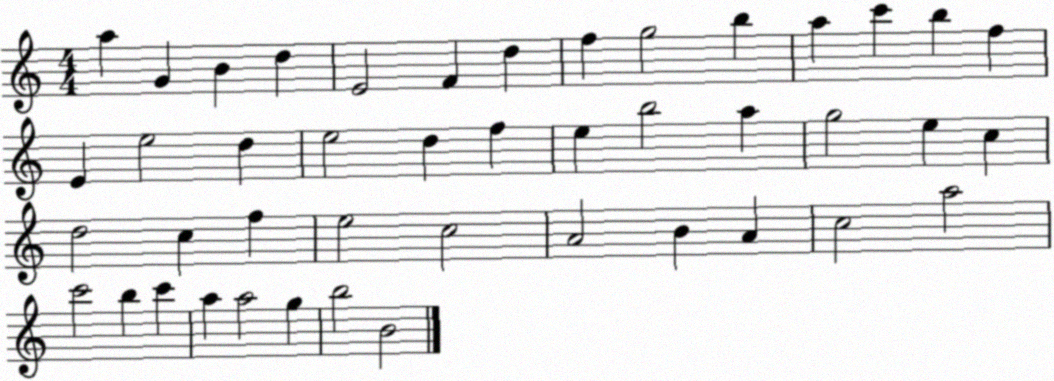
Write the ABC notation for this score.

X:1
T:
M:4/4
L:1/8
K:C
a2 G2 B2 d2 | E4 F2 d2 | f2 g4 b2 | a2 c'2 b2 f2 |
E2 e4 d2 | e4 d2 f2 | e2 b4 a2 | g4 e2 c2 |
d4 c2 f2 | e4 c4 | A4 B2 A2 | c4 a4 |
c'4 b2 c'2 | a2 a4 g2 | b4 B4 |]